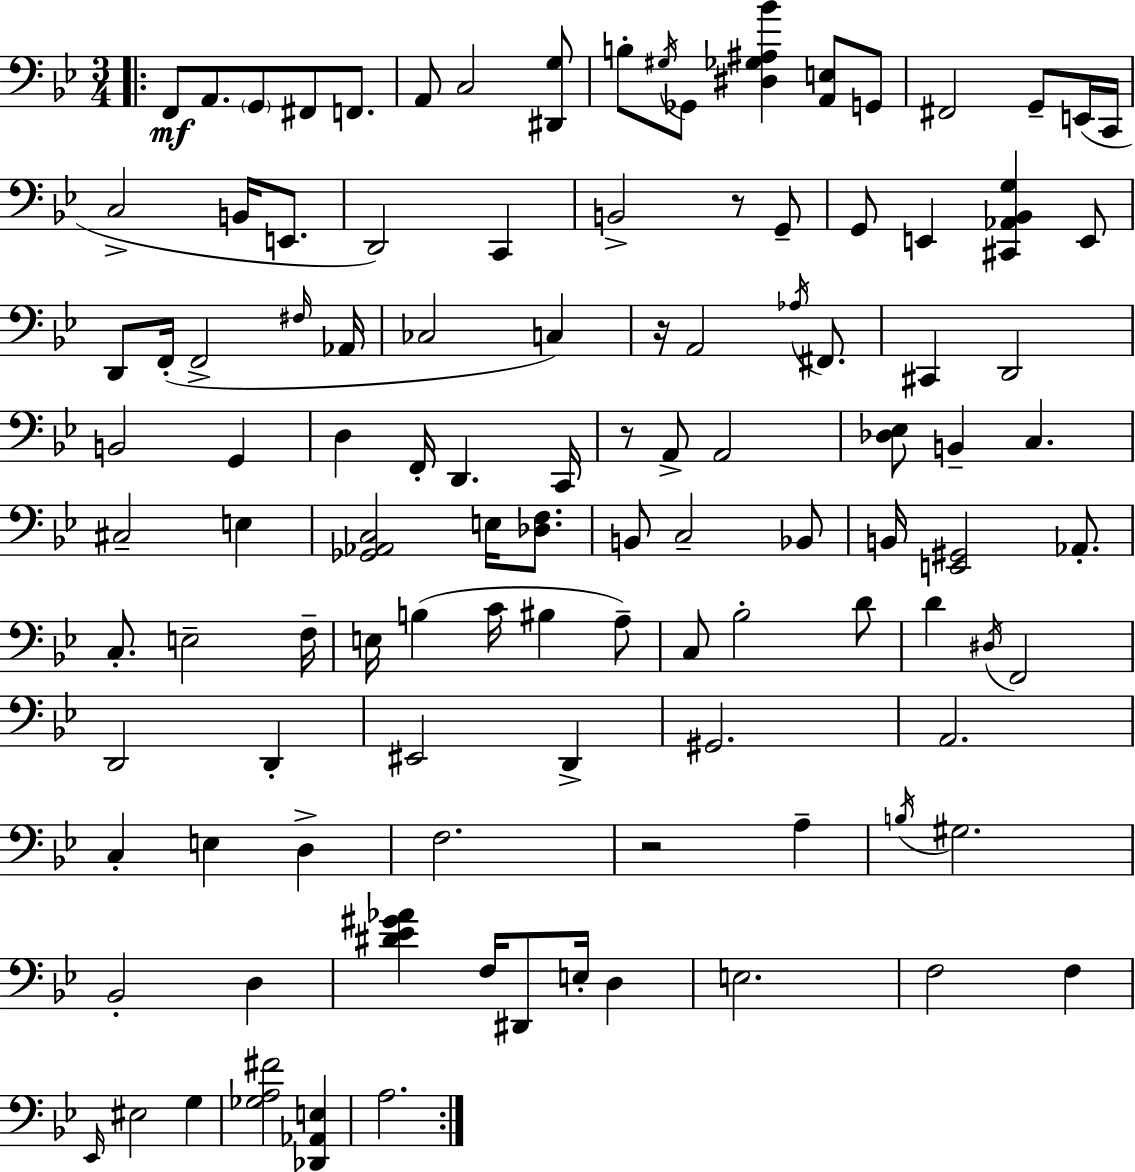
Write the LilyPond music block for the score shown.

{
  \clef bass
  \numericTimeSignature
  \time 3/4
  \key g \minor
  \repeat volta 2 { \bar ".|:" f,8\mf a,8. \parenthesize g,8 fis,8 f,8. | a,8 c2 <dis, g>8 | b8-. \acciaccatura { gis16 } ges,8 <dis ges ais bes'>4 <a, e>8 g,8 | fis,2 g,8-- e,16( c,16 | \break c2-> b,16 e,8. | d,2) c,4 | b,2-> r8 g,8-- | g,8 e,4 <cis, aes, bes, g>4 e,8 | \break d,8 f,16-.( f,2-> \grace { fis16 } aes,16 | ces2 c4) | r16 a,2 \acciaccatura { aes16 } fis,8. | cis,4 d,2 | \break b,2 g,4 | d4 f,16-. d,4. c,16 | r8 a,8-> a,2 | <des ees>8 b,4-- c4. | \break cis2-- e4 | <ges, aes, c>2 e16 <des f>8. | b,8 c2-- bes,8 | b,16 <e, gis,>2 aes,8.-. | \break c8.-. e2-- f16-- | e16 b4( c'16 bis4 a8--) | c8 bes2-. d'8 | d'4 \acciaccatura { dis16 } f,2 | \break d,2 d,4-. | eis,2 d,4-> | gis,2. | a,2. | \break c4-. e4 d4-> | f2. | r2 a4-- | \acciaccatura { b16 } gis2. | \break bes,2-. d4 | <dis' ees' gis' aes'>4 f16 dis,8 e16-. d4 | e2. | f2 f4 | \break \grace { ees,16 } eis2 g4 | <ges a fis'>2 <des, aes, e>4 | a2. | }
}